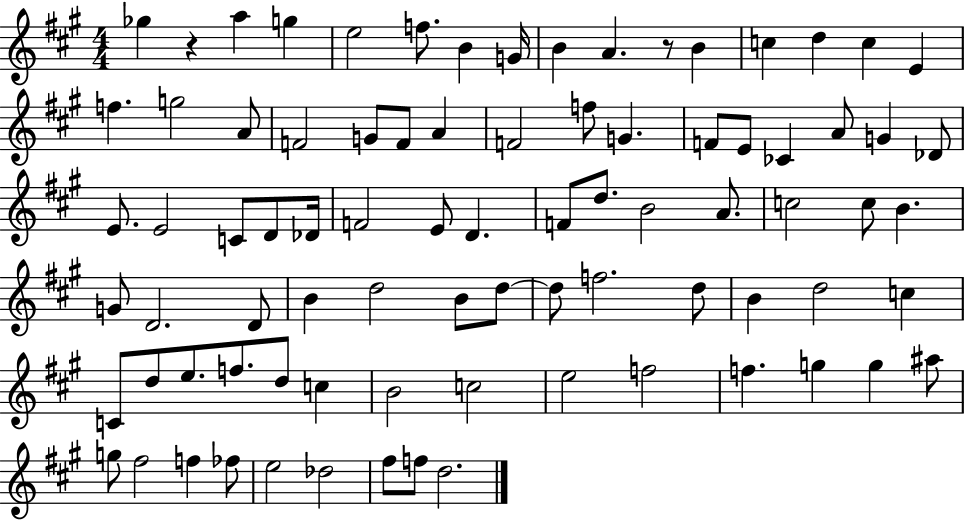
{
  \clef treble
  \numericTimeSignature
  \time 4/4
  \key a \major
  ges''4 r4 a''4 g''4 | e''2 f''8. b'4 g'16 | b'4 a'4. r8 b'4 | c''4 d''4 c''4 e'4 | \break f''4. g''2 a'8 | f'2 g'8 f'8 a'4 | f'2 f''8 g'4. | f'8 e'8 ces'4 a'8 g'4 des'8 | \break e'8. e'2 c'8 d'8 des'16 | f'2 e'8 d'4. | f'8 d''8. b'2 a'8. | c''2 c''8 b'4. | \break g'8 d'2. d'8 | b'4 d''2 b'8 d''8~ | d''8 f''2. d''8 | b'4 d''2 c''4 | \break c'8 d''8 e''8. f''8. d''8 c''4 | b'2 c''2 | e''2 f''2 | f''4. g''4 g''4 ais''8 | \break g''8 fis''2 f''4 fes''8 | e''2 des''2 | fis''8 f''8 d''2. | \bar "|."
}